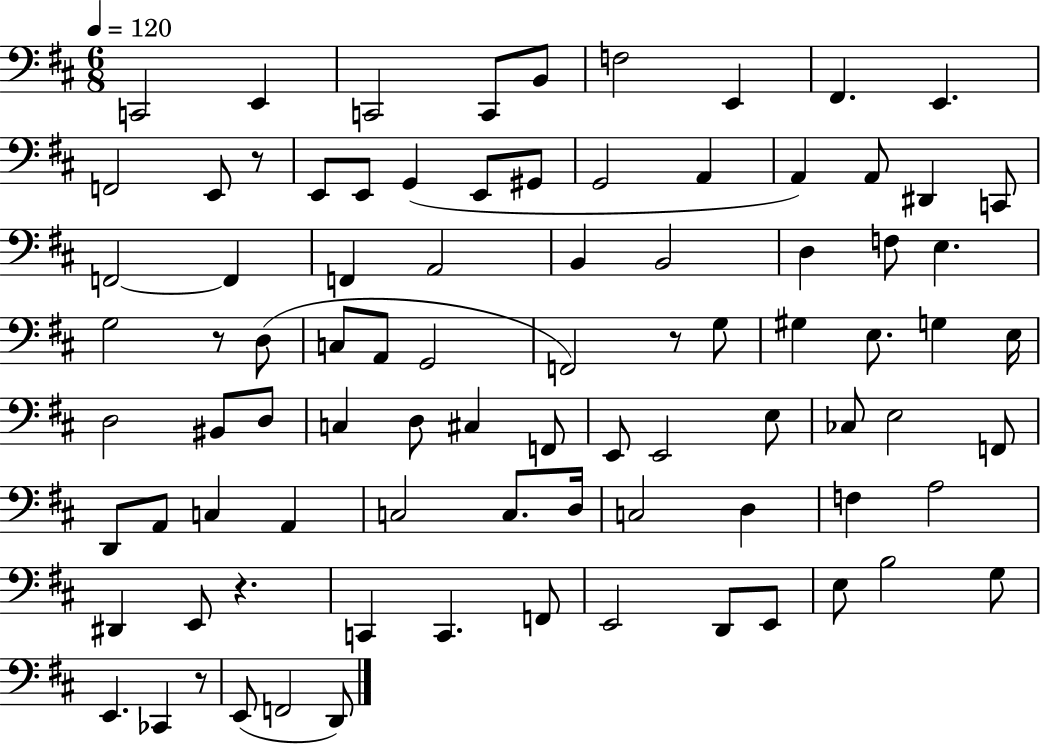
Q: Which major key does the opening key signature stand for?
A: D major